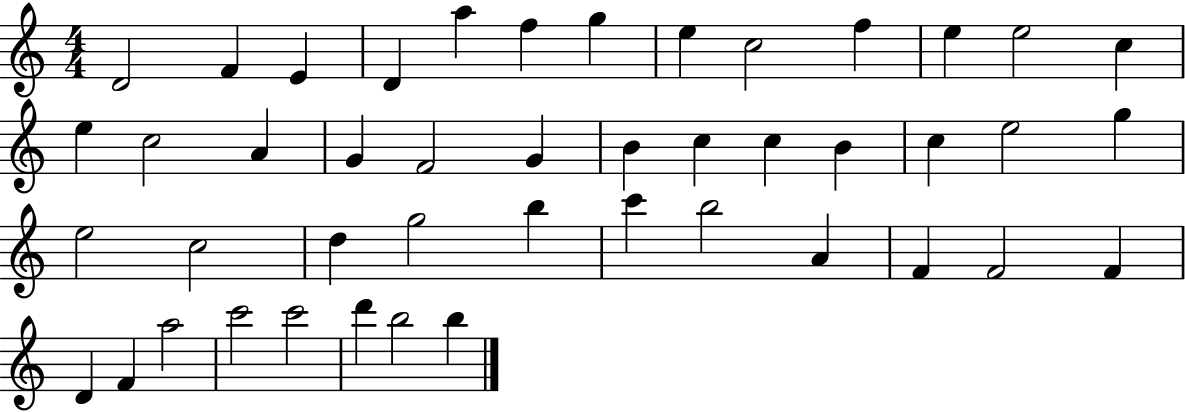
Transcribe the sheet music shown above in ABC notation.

X:1
T:
M:4/4
L:1/8
K:C
D4 F2 E2 | D2 a2 f2 g2 | e2 c4 f2 | e2 e4 c2 |
e2 c4 A2 | G2 F4 G2 | B2 c2 c2 B2 | c2 e4 g2 |
e4 c4 | d2 g4 b2 | c'2 b4 A2 | F2 F4 F2 |
D2 F2 a4 | c'4 c'4 | d'2 b4 b2 |]